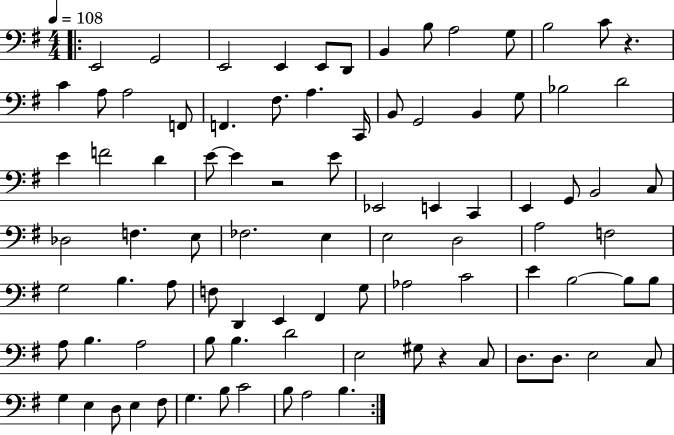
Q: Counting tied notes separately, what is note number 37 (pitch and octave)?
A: G2